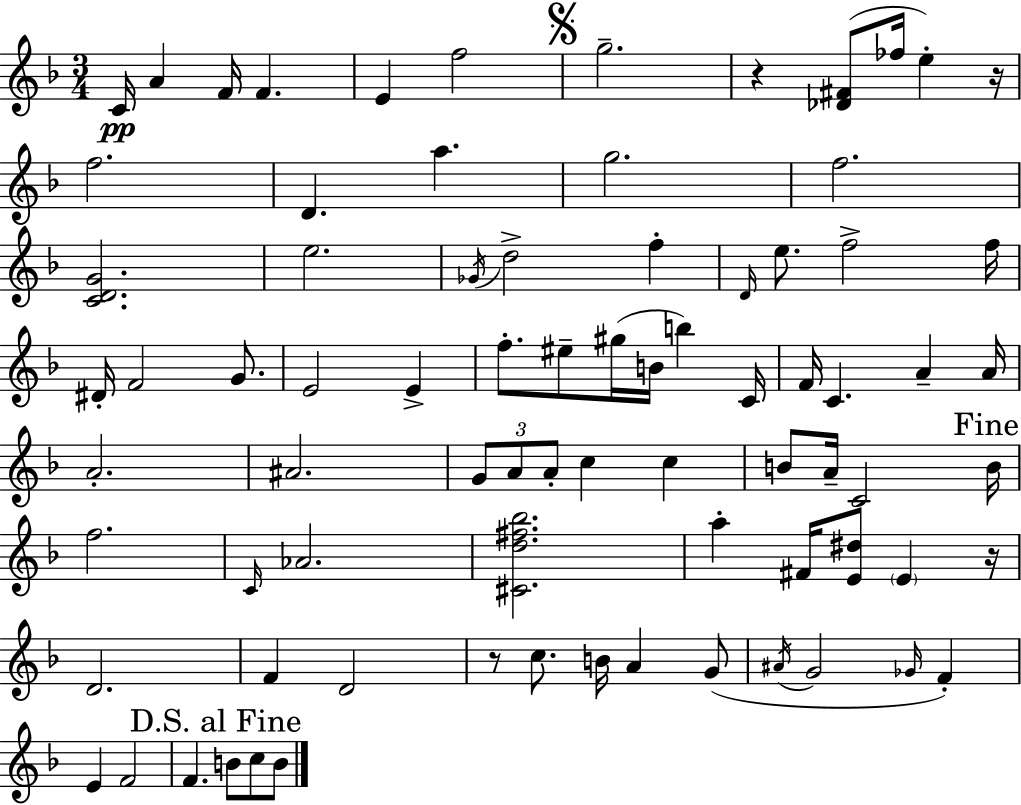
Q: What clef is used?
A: treble